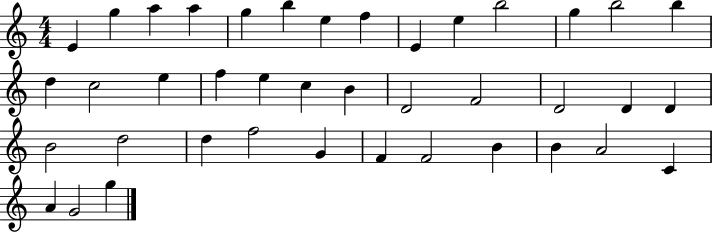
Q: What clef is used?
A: treble